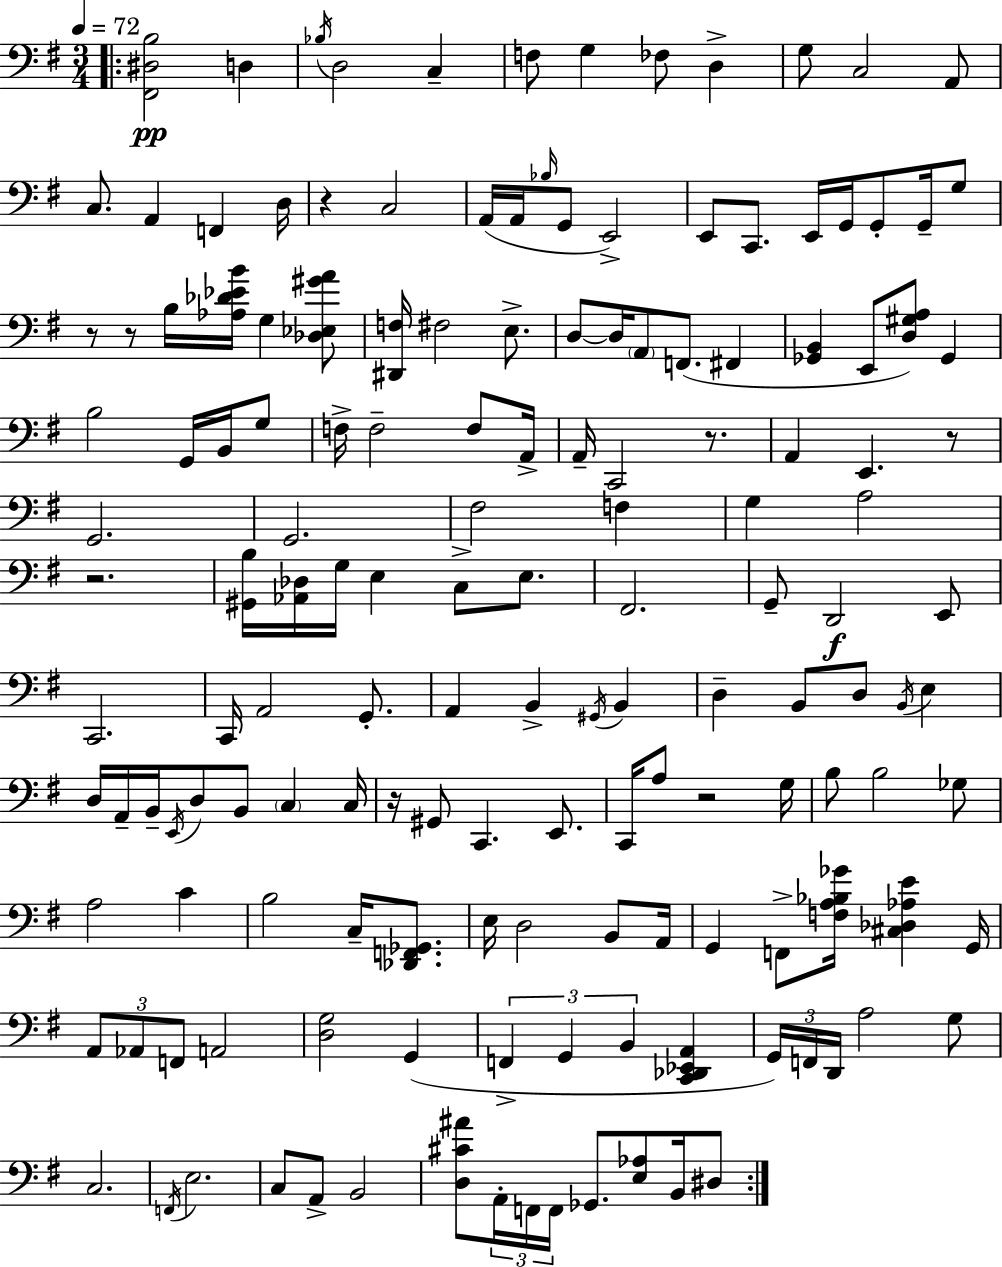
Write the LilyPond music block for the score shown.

{
  \clef bass
  \numericTimeSignature
  \time 3/4
  \key g \major
  \tempo 4 = 72
  \repeat volta 2 { \bar ".|:" <fis, dis b>2\pp d4 | \acciaccatura { bes16 } d2 c4-- | f8 g4 fes8 d4-> | g8 c2 a,8 | \break c8. a,4 f,4 d16 | r4 c2 | a,16( a,16 \grace { bes16 } g,8 e,2->) | e,8 c,8. e,16 g,16 g,8-. g,16-- g8 | \break r8 r8 b16 <aes des' ees' b'>16 g4 <des ees gis' a'>8 | <dis, f>16 fis2 e8.-> | d8~ d16 \parenthesize a,8 f,8.( fis,4 | <ges, b,>4 e,8 <d gis a>8) ges,4 | \break b2 g,16 b,16 g8 | f16-> f2-- f8 a,16-> | a,16-- c,2 r8. | a,4 e,4. r8 | \break g,2. | g,2. | fis2 f4 | g4 a2 | \break r2. | <gis, b>16 <aes, des>16 g16 e4 c8-> e8. | fis,2. | g,8-- d,2\f e,8 | \break c,2. | c,16 a,2 g,8.-. | a,4 b,4-> \acciaccatura { gis,16 } b,4 | d4-- b,8 d8 \acciaccatura { b,16 } e4 | \break d16 a,16-- b,16-- \acciaccatura { e,16 } d8 b,8 \parenthesize c4 c16 | r16 gis,8 c,4. e,8. | c,16 a8 r2 g16 | b8 b2 ges8 | \break a2 c'4 | b2 c16-- <des, f, ges,>8. | e16 d2 b,8 a,16 | g,4 f,8-> <f a bes ges'>16 <cis des aes e'>4 g,16 | \break \tuplet 3/2 { a,8 aes,8 f,8 } a,2 | <d g>2 g,4( | \tuplet 3/2 { f,4-> g,4 b,4 } <c, des, ees, a,>4 | \tuplet 3/2 { g,16) f,16 d,16 } a2 g8 | \break c2. | \acciaccatura { f,16 } e2. | c8 a,8-> b,2 | <d cis' ais'>8 \tuplet 3/2 { a,16-. f,16 f,16 } ges,8. <e aes>8 b,16 dis8 | \break }
}